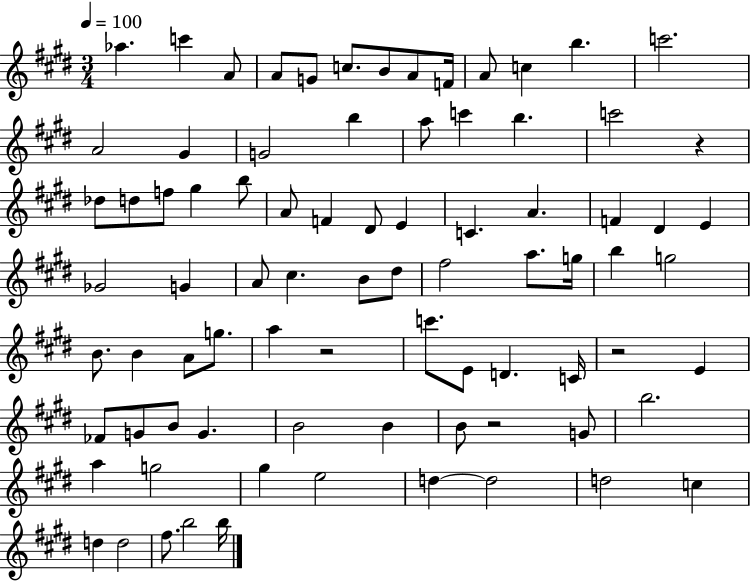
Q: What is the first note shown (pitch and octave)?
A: Ab5